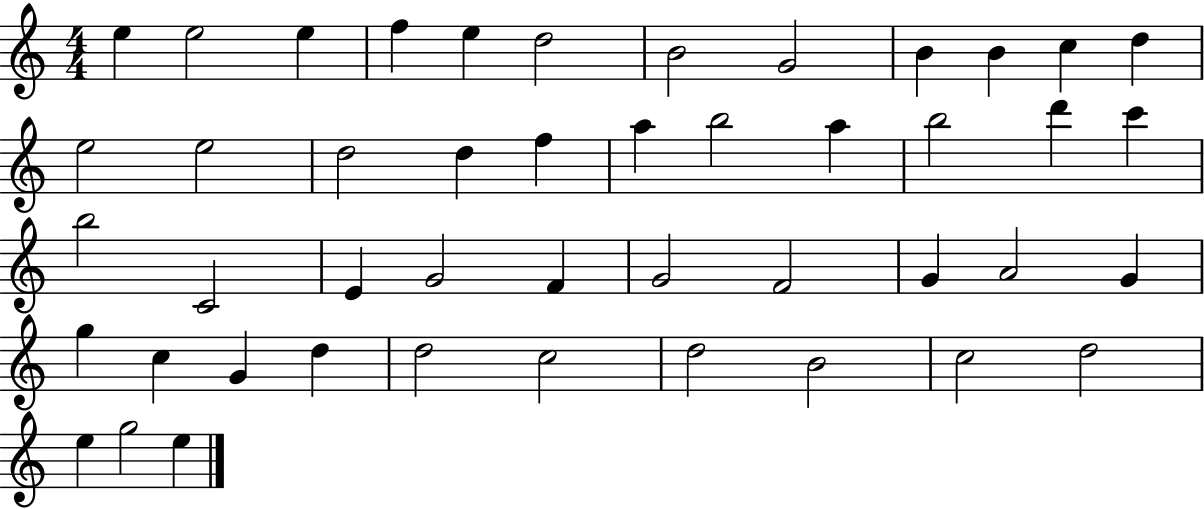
{
  \clef treble
  \numericTimeSignature
  \time 4/4
  \key c \major
  e''4 e''2 e''4 | f''4 e''4 d''2 | b'2 g'2 | b'4 b'4 c''4 d''4 | \break e''2 e''2 | d''2 d''4 f''4 | a''4 b''2 a''4 | b''2 d'''4 c'''4 | \break b''2 c'2 | e'4 g'2 f'4 | g'2 f'2 | g'4 a'2 g'4 | \break g''4 c''4 g'4 d''4 | d''2 c''2 | d''2 b'2 | c''2 d''2 | \break e''4 g''2 e''4 | \bar "|."
}